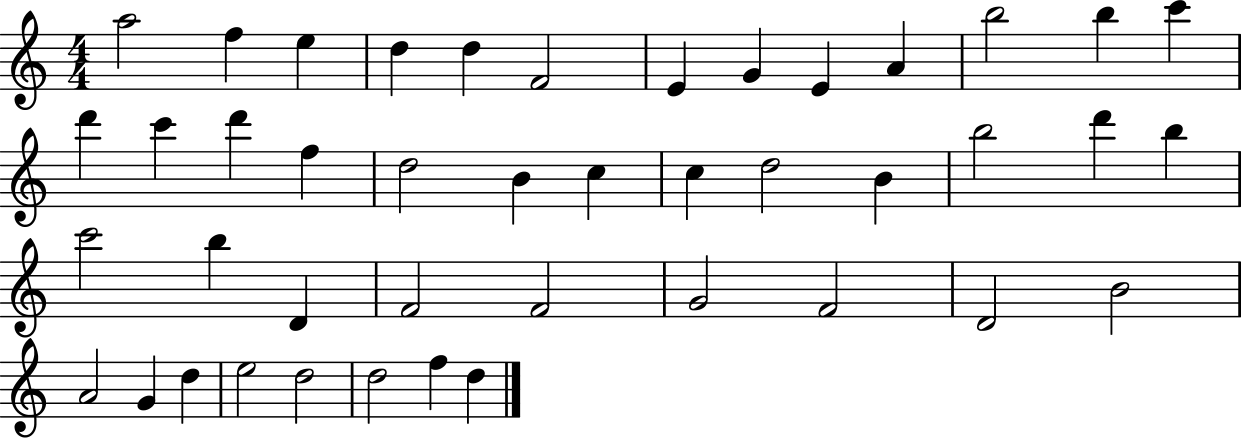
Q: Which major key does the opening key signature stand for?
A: C major